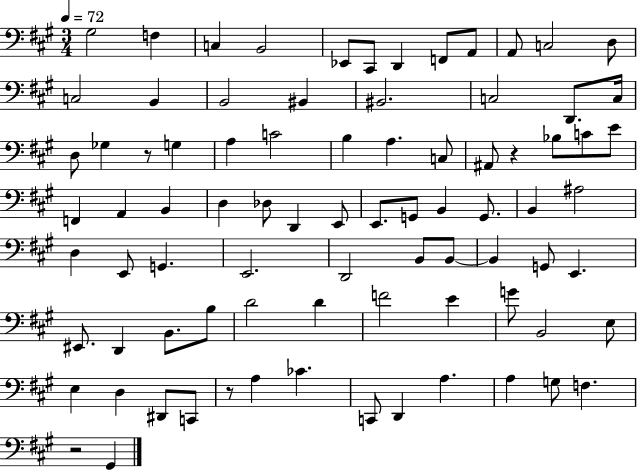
{
  \clef bass
  \numericTimeSignature
  \time 3/4
  \key a \major
  \tempo 4 = 72
  gis2 f4 | c4 b,2 | ees,8 cis,8 d,4 f,8 a,8 | a,8 c2 d8 | \break c2 b,4 | b,2 bis,4 | bis,2. | c2 d,8. c16 | \break d8 ges4 r8 g4 | a4 c'2 | b4 a4. c8 | ais,8 r4 bes8 c'8 e'8 | \break f,4 a,4 b,4 | d4 des8 d,4 e,8 | e,8. g,8 b,4 g,8. | b,4 ais2 | \break d4 e,8 g,4. | e,2. | d,2 b,8 b,8~ | b,4 g,8 e,4. | \break eis,8. d,4 b,8. b8 | d'2 d'4 | f'2 e'4 | g'8 b,2 e8 | \break e4 d4 dis,8 c,8 | r8 a4 ces'4. | c,8 d,4 a4. | a4 g8 f4. | \break r2 gis,4 | \bar "|."
}